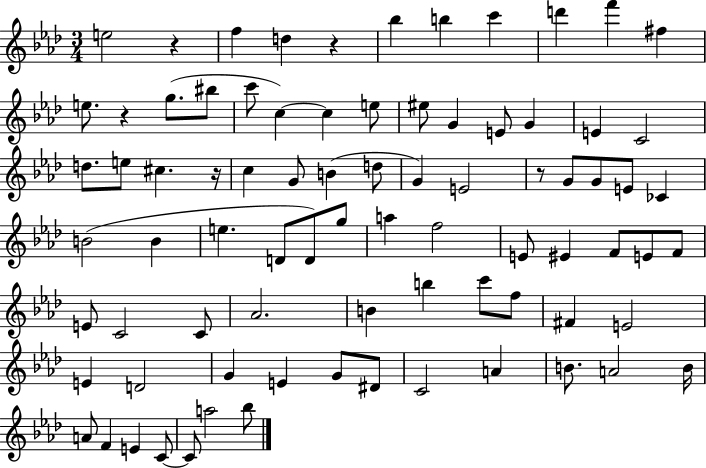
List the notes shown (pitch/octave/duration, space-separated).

E5/h R/q F5/q D5/q R/q Bb5/q B5/q C6/q D6/q F6/q F#5/q E5/e. R/q G5/e. B#5/e C6/e C5/q C5/q E5/e E#5/e G4/q E4/e G4/q E4/q C4/h D5/e. E5/e C#5/q. R/s C5/q G4/e B4/q D5/e G4/q E4/h R/e G4/e G4/e E4/e Cb4/q B4/h B4/q E5/q. D4/e D4/e G5/e A5/q F5/h E4/e E#4/q F4/e E4/e F4/e E4/e C4/h C4/e Ab4/h. B4/q B5/q C6/e F5/e F#4/q E4/h E4/q D4/h G4/q E4/q G4/e D#4/e C4/h A4/q B4/e. A4/h B4/s A4/e F4/q E4/q C4/e C4/e A5/h Bb5/e